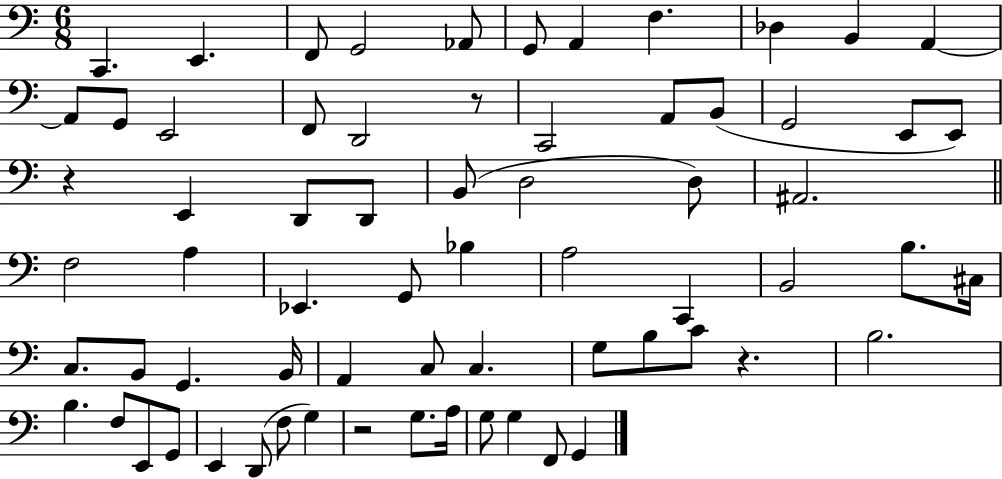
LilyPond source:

{
  \clef bass
  \numericTimeSignature
  \time 6/8
  \key c \major
  c,4. e,4. | f,8 g,2 aes,8 | g,8 a,4 f4. | des4 b,4 a,4~ | \break a,8 g,8 e,2 | f,8 d,2 r8 | c,2 a,8 b,8( | g,2 e,8 e,8) | \break r4 e,4 d,8 d,8 | b,8( d2 d8) | ais,2. | \bar "||" \break \key a \minor f2 a4 | ees,4. g,8 bes4 | a2 c,4 | b,2 b8. cis16 | \break c8. b,8 g,4. b,16 | a,4 c8 c4. | g8 b8 c'8 r4. | b2. | \break b4. f8 e,8 g,8 | e,4 d,8( f8 g4) | r2 g8. a16 | g8 g4 f,8 g,4 | \break \bar "|."
}